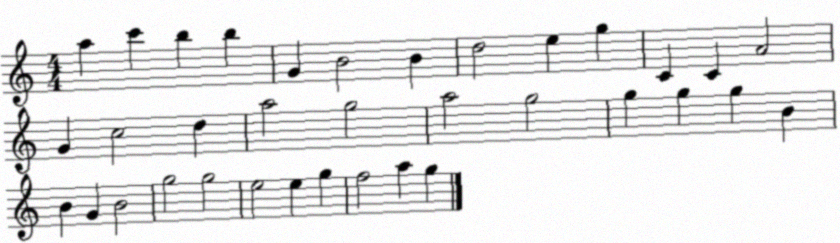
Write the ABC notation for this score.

X:1
T:
M:4/4
L:1/8
K:C
a2 c'2 b2 b2 | G2 B4 B2 | d4 e2 g2 | C2 C2 A4 |
G2 c4 d2 | a4 g4 | a4 g4 | g2 g2 g2 B2 |
B2 G2 B4 | g4 g4 | e4 e2 g2 | f4 a2 g2 |]